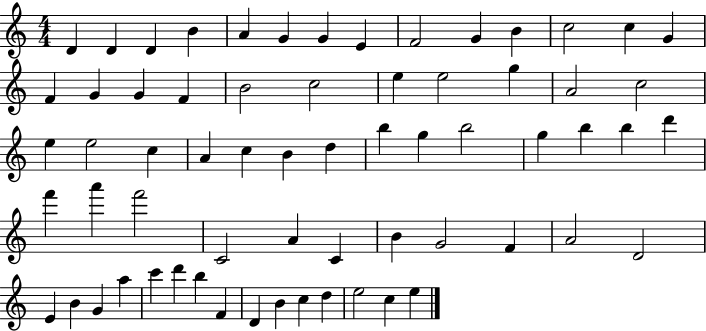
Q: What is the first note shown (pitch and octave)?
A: D4